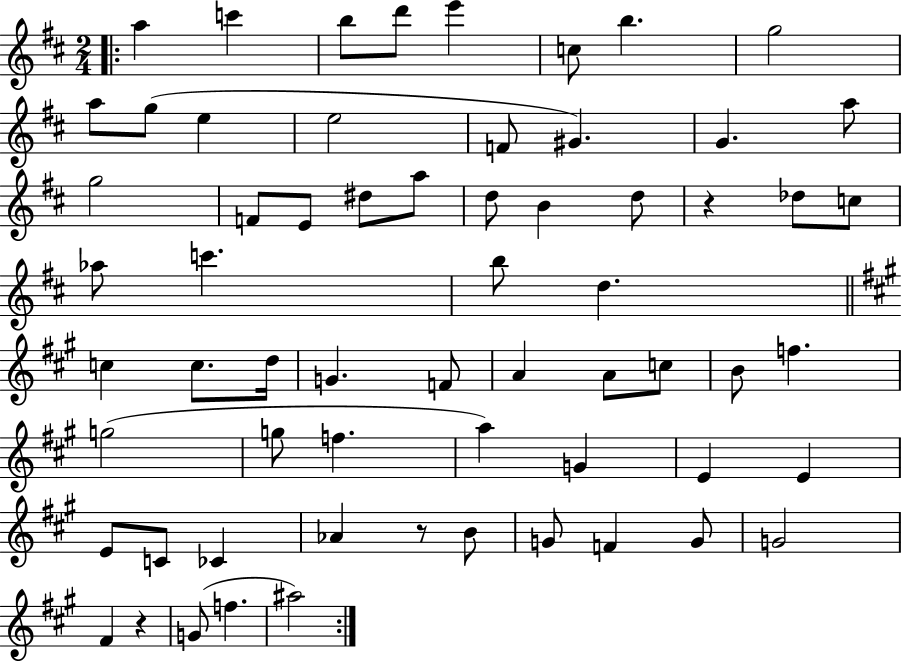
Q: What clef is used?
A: treble